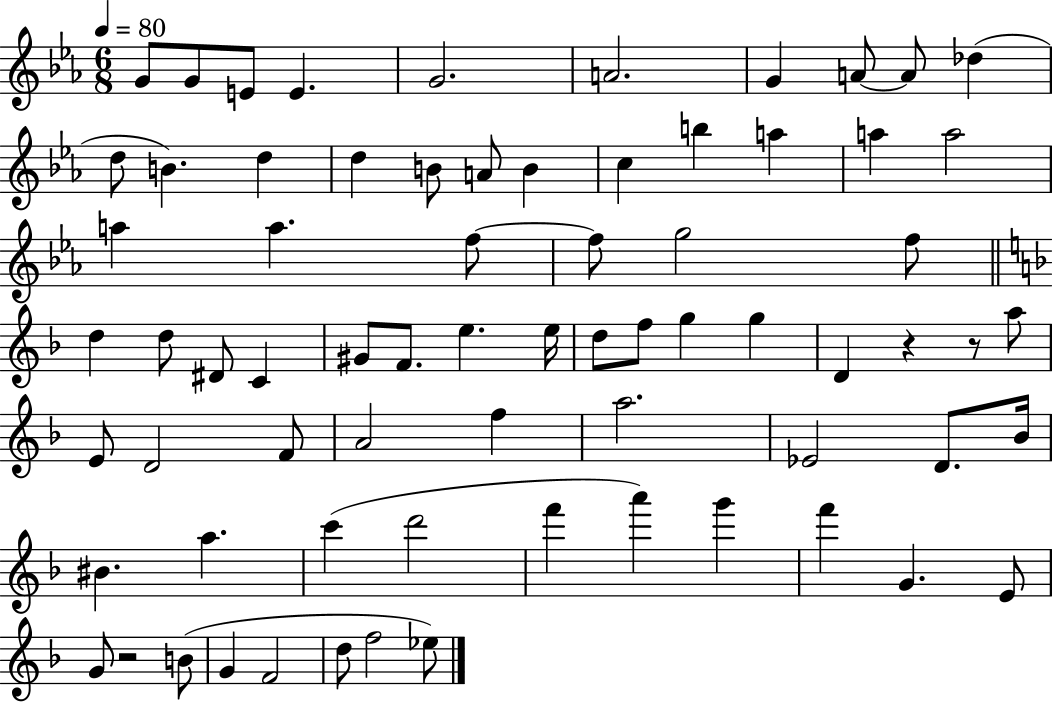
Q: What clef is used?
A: treble